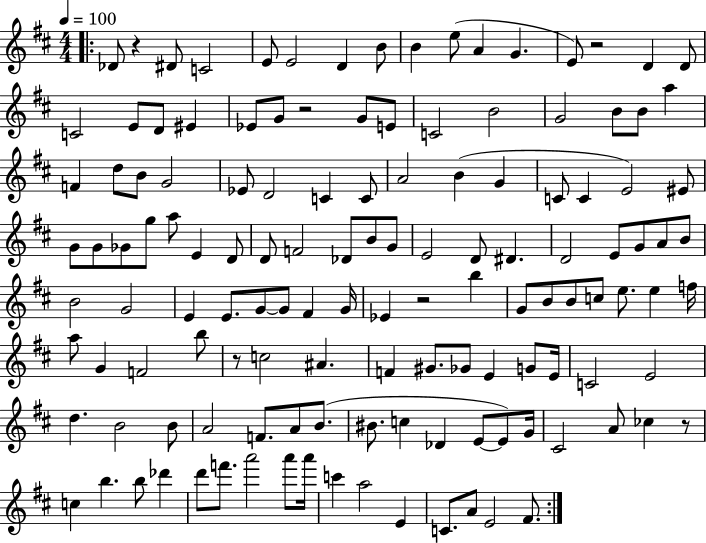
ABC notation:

X:1
T:
M:4/4
L:1/8
Q:1/4=100
K:D
|: _D z2 ^D =C4 | E E4 D2 B | B2 (e A2 G3 | E) z4 D2 D |
=C4 E D ^E2 | _E G z4 G =E | =C4 B4 | G4 B B a2 |
=F2 d B G4 | _E D4 =C2 =C | A4 (B2 G2 | =C =C2 E4) ^E |
G G _G =g a E2 D | D =F4 _D B G | E4 D ^D3 | D4 E G A B |
B4 G4 | E2 E3/2 G- G F2 G/2 | _E2 z4 b2 | G B B =c e3/2 e2 =f/2 |
a G2 =F4 b | z =c4 ^A3 | =F2 ^G3/2 _G E2 =G E/2 | =C4 E4 |
d3 B4 B | A4 =F3/2 A (B3/2 | ^B3/2 =c2 _D2 E- E) G/2 | C4 A _c2 z |
=c2 b3 b _d'2 | d' =f'3/2 a'4 a' a'/2 | =c'2 a4 E2 | =C3/2 A E4 F3/2 :|